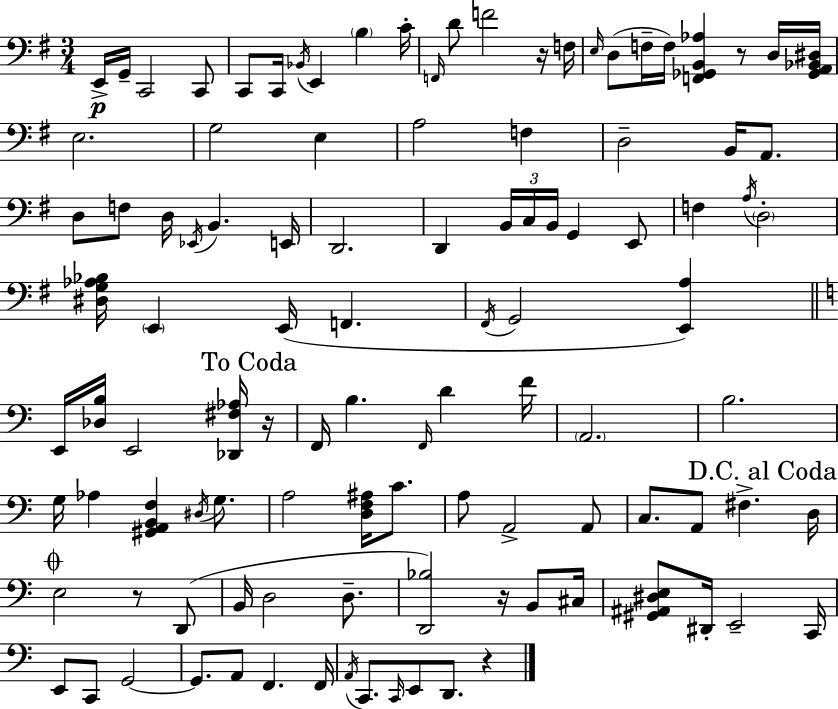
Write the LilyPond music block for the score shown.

{
  \clef bass
  \numericTimeSignature
  \time 3/4
  \key e \minor
  e,16->\p g,16-- c,2 c,8 | c,8 c,16 \acciaccatura { bes,16 } e,4 \parenthesize b4 c'16-. | \grace { f,16 } d'8 f'2 r16 f16 | \grace { e16 }( d8 f16-- f16) <f, ges, b, aes>4 r8 d16 <ges, a, bes, dis>16 | \break e2. | g2 e4 | a2 f4 | d2-- b,16 a,8. | \break d8 f8 d16 \acciaccatura { ees,16 } b,4. e,16 | d,2. | d,4 \tuplet 3/2 { b,16 c16 b,16 } g,4 e,8 | f4 \acciaccatura { a16 } \parenthesize d2-. | \break <dis g aes bes>16 \parenthesize e,4 e,16( f,4. | \acciaccatura { fis,16 } g,2 <e, a>4) | \bar "||" \break \key c \major e,16 <des b>16 e,2 <des, fis aes>16 r16 | \once \override Score.RehearsalMark.break-visibility = #begin-of-line-invisible \once \override Score.RehearsalMark.self-alignment-X = #RIGHT \mark "To Coda" f,16 b4. \grace { f,16 } d'4 f'16 | \parenthesize a,2. | b2. | \break g16 aes4 <gis, a, b, f>4 \acciaccatura { dis16 } g8. | a2 <d f ais>16 c'8. | a8 a,2-> a,8 | c8. a,8 fis4.-> d16 | \break \once \override Score.RehearsalMark.break-visibility = #begin-of-line-invisible \once \override Score.RehearsalMark.self-alignment-X = #RIGHT \mark "D.C. al Coda" <>^\markup { \musicglyph "scripts.coda" } e2 r8 d,8( | b,16 d2 d8.-- | <d, bes>2) r16 b,8 cis16 | <gis, ais, dis e>8 dis,16-. e,2-- c,16 | \break e,8 c,8 g,2~ | g,8. a,8 f,4. f,16 | \acciaccatura { a,16 } c,8. \grace { c,16 } e,8 d,8. r4 | \bar "|."
}